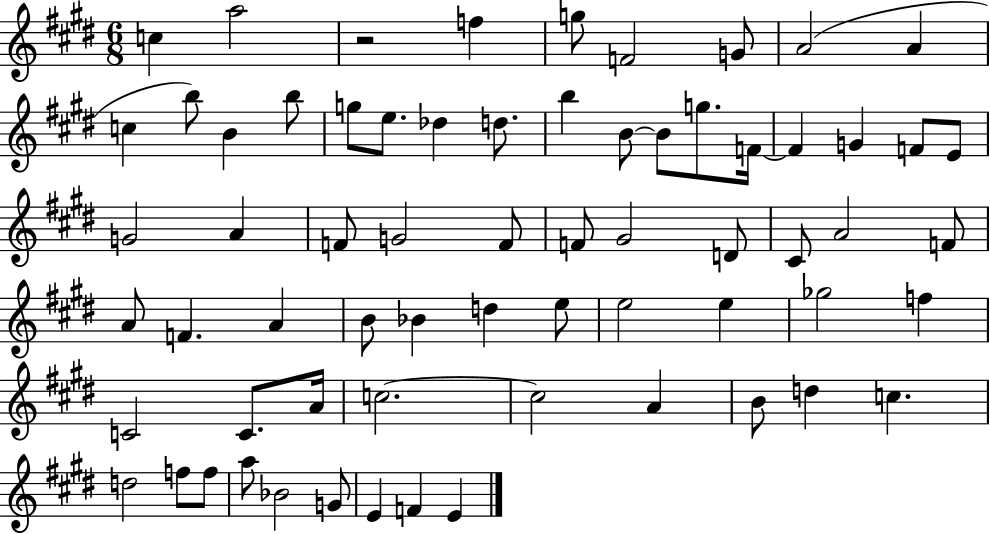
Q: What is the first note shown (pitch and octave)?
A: C5